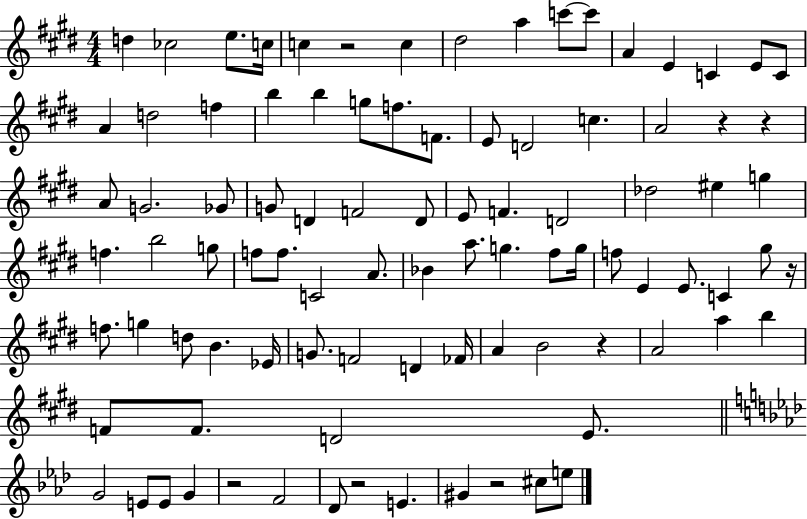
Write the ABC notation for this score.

X:1
T:
M:4/4
L:1/8
K:E
=d2 _c4 e3/2 =c/2 | =c2 z4 =c2 | d4 a2 =c'- =c' | A2 E2 =C2 E =C |
A2 =d4 =f2 | b2 b2 =g =f3/2 =F3/2 | E =D4 =c3 | A4 z2 z2 |
A =G6 _G | =G =D2 =F4 =D | E =F3 =D4 | _d4 ^e2 =g2 |
=f3 b4 =g | =f =f3/2 =C4 A3/2 | _B2 a3/2 =g3 f =g/2 | =f E2 E3/2 =C2 g z/2 |
=f3/2 =g2 =d B3 _E/2 | =G3/2 =F4 =D2 _F/2 | A2 B4 z2 | A4 a2 b2 |
=F =F3/2 =D4 E3/2 ||
K:Fm
G4 =E =E G2 | z4 F4 | D z4 =E3 | ^G2 z4 ^c =e |]